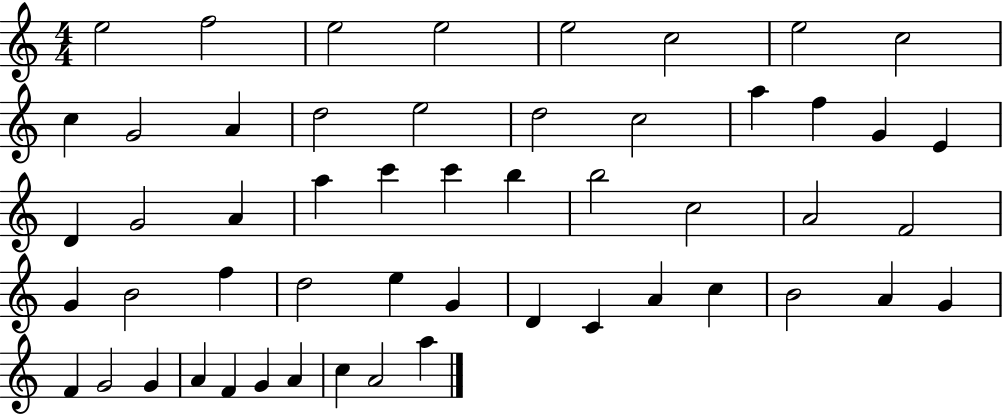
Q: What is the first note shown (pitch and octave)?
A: E5